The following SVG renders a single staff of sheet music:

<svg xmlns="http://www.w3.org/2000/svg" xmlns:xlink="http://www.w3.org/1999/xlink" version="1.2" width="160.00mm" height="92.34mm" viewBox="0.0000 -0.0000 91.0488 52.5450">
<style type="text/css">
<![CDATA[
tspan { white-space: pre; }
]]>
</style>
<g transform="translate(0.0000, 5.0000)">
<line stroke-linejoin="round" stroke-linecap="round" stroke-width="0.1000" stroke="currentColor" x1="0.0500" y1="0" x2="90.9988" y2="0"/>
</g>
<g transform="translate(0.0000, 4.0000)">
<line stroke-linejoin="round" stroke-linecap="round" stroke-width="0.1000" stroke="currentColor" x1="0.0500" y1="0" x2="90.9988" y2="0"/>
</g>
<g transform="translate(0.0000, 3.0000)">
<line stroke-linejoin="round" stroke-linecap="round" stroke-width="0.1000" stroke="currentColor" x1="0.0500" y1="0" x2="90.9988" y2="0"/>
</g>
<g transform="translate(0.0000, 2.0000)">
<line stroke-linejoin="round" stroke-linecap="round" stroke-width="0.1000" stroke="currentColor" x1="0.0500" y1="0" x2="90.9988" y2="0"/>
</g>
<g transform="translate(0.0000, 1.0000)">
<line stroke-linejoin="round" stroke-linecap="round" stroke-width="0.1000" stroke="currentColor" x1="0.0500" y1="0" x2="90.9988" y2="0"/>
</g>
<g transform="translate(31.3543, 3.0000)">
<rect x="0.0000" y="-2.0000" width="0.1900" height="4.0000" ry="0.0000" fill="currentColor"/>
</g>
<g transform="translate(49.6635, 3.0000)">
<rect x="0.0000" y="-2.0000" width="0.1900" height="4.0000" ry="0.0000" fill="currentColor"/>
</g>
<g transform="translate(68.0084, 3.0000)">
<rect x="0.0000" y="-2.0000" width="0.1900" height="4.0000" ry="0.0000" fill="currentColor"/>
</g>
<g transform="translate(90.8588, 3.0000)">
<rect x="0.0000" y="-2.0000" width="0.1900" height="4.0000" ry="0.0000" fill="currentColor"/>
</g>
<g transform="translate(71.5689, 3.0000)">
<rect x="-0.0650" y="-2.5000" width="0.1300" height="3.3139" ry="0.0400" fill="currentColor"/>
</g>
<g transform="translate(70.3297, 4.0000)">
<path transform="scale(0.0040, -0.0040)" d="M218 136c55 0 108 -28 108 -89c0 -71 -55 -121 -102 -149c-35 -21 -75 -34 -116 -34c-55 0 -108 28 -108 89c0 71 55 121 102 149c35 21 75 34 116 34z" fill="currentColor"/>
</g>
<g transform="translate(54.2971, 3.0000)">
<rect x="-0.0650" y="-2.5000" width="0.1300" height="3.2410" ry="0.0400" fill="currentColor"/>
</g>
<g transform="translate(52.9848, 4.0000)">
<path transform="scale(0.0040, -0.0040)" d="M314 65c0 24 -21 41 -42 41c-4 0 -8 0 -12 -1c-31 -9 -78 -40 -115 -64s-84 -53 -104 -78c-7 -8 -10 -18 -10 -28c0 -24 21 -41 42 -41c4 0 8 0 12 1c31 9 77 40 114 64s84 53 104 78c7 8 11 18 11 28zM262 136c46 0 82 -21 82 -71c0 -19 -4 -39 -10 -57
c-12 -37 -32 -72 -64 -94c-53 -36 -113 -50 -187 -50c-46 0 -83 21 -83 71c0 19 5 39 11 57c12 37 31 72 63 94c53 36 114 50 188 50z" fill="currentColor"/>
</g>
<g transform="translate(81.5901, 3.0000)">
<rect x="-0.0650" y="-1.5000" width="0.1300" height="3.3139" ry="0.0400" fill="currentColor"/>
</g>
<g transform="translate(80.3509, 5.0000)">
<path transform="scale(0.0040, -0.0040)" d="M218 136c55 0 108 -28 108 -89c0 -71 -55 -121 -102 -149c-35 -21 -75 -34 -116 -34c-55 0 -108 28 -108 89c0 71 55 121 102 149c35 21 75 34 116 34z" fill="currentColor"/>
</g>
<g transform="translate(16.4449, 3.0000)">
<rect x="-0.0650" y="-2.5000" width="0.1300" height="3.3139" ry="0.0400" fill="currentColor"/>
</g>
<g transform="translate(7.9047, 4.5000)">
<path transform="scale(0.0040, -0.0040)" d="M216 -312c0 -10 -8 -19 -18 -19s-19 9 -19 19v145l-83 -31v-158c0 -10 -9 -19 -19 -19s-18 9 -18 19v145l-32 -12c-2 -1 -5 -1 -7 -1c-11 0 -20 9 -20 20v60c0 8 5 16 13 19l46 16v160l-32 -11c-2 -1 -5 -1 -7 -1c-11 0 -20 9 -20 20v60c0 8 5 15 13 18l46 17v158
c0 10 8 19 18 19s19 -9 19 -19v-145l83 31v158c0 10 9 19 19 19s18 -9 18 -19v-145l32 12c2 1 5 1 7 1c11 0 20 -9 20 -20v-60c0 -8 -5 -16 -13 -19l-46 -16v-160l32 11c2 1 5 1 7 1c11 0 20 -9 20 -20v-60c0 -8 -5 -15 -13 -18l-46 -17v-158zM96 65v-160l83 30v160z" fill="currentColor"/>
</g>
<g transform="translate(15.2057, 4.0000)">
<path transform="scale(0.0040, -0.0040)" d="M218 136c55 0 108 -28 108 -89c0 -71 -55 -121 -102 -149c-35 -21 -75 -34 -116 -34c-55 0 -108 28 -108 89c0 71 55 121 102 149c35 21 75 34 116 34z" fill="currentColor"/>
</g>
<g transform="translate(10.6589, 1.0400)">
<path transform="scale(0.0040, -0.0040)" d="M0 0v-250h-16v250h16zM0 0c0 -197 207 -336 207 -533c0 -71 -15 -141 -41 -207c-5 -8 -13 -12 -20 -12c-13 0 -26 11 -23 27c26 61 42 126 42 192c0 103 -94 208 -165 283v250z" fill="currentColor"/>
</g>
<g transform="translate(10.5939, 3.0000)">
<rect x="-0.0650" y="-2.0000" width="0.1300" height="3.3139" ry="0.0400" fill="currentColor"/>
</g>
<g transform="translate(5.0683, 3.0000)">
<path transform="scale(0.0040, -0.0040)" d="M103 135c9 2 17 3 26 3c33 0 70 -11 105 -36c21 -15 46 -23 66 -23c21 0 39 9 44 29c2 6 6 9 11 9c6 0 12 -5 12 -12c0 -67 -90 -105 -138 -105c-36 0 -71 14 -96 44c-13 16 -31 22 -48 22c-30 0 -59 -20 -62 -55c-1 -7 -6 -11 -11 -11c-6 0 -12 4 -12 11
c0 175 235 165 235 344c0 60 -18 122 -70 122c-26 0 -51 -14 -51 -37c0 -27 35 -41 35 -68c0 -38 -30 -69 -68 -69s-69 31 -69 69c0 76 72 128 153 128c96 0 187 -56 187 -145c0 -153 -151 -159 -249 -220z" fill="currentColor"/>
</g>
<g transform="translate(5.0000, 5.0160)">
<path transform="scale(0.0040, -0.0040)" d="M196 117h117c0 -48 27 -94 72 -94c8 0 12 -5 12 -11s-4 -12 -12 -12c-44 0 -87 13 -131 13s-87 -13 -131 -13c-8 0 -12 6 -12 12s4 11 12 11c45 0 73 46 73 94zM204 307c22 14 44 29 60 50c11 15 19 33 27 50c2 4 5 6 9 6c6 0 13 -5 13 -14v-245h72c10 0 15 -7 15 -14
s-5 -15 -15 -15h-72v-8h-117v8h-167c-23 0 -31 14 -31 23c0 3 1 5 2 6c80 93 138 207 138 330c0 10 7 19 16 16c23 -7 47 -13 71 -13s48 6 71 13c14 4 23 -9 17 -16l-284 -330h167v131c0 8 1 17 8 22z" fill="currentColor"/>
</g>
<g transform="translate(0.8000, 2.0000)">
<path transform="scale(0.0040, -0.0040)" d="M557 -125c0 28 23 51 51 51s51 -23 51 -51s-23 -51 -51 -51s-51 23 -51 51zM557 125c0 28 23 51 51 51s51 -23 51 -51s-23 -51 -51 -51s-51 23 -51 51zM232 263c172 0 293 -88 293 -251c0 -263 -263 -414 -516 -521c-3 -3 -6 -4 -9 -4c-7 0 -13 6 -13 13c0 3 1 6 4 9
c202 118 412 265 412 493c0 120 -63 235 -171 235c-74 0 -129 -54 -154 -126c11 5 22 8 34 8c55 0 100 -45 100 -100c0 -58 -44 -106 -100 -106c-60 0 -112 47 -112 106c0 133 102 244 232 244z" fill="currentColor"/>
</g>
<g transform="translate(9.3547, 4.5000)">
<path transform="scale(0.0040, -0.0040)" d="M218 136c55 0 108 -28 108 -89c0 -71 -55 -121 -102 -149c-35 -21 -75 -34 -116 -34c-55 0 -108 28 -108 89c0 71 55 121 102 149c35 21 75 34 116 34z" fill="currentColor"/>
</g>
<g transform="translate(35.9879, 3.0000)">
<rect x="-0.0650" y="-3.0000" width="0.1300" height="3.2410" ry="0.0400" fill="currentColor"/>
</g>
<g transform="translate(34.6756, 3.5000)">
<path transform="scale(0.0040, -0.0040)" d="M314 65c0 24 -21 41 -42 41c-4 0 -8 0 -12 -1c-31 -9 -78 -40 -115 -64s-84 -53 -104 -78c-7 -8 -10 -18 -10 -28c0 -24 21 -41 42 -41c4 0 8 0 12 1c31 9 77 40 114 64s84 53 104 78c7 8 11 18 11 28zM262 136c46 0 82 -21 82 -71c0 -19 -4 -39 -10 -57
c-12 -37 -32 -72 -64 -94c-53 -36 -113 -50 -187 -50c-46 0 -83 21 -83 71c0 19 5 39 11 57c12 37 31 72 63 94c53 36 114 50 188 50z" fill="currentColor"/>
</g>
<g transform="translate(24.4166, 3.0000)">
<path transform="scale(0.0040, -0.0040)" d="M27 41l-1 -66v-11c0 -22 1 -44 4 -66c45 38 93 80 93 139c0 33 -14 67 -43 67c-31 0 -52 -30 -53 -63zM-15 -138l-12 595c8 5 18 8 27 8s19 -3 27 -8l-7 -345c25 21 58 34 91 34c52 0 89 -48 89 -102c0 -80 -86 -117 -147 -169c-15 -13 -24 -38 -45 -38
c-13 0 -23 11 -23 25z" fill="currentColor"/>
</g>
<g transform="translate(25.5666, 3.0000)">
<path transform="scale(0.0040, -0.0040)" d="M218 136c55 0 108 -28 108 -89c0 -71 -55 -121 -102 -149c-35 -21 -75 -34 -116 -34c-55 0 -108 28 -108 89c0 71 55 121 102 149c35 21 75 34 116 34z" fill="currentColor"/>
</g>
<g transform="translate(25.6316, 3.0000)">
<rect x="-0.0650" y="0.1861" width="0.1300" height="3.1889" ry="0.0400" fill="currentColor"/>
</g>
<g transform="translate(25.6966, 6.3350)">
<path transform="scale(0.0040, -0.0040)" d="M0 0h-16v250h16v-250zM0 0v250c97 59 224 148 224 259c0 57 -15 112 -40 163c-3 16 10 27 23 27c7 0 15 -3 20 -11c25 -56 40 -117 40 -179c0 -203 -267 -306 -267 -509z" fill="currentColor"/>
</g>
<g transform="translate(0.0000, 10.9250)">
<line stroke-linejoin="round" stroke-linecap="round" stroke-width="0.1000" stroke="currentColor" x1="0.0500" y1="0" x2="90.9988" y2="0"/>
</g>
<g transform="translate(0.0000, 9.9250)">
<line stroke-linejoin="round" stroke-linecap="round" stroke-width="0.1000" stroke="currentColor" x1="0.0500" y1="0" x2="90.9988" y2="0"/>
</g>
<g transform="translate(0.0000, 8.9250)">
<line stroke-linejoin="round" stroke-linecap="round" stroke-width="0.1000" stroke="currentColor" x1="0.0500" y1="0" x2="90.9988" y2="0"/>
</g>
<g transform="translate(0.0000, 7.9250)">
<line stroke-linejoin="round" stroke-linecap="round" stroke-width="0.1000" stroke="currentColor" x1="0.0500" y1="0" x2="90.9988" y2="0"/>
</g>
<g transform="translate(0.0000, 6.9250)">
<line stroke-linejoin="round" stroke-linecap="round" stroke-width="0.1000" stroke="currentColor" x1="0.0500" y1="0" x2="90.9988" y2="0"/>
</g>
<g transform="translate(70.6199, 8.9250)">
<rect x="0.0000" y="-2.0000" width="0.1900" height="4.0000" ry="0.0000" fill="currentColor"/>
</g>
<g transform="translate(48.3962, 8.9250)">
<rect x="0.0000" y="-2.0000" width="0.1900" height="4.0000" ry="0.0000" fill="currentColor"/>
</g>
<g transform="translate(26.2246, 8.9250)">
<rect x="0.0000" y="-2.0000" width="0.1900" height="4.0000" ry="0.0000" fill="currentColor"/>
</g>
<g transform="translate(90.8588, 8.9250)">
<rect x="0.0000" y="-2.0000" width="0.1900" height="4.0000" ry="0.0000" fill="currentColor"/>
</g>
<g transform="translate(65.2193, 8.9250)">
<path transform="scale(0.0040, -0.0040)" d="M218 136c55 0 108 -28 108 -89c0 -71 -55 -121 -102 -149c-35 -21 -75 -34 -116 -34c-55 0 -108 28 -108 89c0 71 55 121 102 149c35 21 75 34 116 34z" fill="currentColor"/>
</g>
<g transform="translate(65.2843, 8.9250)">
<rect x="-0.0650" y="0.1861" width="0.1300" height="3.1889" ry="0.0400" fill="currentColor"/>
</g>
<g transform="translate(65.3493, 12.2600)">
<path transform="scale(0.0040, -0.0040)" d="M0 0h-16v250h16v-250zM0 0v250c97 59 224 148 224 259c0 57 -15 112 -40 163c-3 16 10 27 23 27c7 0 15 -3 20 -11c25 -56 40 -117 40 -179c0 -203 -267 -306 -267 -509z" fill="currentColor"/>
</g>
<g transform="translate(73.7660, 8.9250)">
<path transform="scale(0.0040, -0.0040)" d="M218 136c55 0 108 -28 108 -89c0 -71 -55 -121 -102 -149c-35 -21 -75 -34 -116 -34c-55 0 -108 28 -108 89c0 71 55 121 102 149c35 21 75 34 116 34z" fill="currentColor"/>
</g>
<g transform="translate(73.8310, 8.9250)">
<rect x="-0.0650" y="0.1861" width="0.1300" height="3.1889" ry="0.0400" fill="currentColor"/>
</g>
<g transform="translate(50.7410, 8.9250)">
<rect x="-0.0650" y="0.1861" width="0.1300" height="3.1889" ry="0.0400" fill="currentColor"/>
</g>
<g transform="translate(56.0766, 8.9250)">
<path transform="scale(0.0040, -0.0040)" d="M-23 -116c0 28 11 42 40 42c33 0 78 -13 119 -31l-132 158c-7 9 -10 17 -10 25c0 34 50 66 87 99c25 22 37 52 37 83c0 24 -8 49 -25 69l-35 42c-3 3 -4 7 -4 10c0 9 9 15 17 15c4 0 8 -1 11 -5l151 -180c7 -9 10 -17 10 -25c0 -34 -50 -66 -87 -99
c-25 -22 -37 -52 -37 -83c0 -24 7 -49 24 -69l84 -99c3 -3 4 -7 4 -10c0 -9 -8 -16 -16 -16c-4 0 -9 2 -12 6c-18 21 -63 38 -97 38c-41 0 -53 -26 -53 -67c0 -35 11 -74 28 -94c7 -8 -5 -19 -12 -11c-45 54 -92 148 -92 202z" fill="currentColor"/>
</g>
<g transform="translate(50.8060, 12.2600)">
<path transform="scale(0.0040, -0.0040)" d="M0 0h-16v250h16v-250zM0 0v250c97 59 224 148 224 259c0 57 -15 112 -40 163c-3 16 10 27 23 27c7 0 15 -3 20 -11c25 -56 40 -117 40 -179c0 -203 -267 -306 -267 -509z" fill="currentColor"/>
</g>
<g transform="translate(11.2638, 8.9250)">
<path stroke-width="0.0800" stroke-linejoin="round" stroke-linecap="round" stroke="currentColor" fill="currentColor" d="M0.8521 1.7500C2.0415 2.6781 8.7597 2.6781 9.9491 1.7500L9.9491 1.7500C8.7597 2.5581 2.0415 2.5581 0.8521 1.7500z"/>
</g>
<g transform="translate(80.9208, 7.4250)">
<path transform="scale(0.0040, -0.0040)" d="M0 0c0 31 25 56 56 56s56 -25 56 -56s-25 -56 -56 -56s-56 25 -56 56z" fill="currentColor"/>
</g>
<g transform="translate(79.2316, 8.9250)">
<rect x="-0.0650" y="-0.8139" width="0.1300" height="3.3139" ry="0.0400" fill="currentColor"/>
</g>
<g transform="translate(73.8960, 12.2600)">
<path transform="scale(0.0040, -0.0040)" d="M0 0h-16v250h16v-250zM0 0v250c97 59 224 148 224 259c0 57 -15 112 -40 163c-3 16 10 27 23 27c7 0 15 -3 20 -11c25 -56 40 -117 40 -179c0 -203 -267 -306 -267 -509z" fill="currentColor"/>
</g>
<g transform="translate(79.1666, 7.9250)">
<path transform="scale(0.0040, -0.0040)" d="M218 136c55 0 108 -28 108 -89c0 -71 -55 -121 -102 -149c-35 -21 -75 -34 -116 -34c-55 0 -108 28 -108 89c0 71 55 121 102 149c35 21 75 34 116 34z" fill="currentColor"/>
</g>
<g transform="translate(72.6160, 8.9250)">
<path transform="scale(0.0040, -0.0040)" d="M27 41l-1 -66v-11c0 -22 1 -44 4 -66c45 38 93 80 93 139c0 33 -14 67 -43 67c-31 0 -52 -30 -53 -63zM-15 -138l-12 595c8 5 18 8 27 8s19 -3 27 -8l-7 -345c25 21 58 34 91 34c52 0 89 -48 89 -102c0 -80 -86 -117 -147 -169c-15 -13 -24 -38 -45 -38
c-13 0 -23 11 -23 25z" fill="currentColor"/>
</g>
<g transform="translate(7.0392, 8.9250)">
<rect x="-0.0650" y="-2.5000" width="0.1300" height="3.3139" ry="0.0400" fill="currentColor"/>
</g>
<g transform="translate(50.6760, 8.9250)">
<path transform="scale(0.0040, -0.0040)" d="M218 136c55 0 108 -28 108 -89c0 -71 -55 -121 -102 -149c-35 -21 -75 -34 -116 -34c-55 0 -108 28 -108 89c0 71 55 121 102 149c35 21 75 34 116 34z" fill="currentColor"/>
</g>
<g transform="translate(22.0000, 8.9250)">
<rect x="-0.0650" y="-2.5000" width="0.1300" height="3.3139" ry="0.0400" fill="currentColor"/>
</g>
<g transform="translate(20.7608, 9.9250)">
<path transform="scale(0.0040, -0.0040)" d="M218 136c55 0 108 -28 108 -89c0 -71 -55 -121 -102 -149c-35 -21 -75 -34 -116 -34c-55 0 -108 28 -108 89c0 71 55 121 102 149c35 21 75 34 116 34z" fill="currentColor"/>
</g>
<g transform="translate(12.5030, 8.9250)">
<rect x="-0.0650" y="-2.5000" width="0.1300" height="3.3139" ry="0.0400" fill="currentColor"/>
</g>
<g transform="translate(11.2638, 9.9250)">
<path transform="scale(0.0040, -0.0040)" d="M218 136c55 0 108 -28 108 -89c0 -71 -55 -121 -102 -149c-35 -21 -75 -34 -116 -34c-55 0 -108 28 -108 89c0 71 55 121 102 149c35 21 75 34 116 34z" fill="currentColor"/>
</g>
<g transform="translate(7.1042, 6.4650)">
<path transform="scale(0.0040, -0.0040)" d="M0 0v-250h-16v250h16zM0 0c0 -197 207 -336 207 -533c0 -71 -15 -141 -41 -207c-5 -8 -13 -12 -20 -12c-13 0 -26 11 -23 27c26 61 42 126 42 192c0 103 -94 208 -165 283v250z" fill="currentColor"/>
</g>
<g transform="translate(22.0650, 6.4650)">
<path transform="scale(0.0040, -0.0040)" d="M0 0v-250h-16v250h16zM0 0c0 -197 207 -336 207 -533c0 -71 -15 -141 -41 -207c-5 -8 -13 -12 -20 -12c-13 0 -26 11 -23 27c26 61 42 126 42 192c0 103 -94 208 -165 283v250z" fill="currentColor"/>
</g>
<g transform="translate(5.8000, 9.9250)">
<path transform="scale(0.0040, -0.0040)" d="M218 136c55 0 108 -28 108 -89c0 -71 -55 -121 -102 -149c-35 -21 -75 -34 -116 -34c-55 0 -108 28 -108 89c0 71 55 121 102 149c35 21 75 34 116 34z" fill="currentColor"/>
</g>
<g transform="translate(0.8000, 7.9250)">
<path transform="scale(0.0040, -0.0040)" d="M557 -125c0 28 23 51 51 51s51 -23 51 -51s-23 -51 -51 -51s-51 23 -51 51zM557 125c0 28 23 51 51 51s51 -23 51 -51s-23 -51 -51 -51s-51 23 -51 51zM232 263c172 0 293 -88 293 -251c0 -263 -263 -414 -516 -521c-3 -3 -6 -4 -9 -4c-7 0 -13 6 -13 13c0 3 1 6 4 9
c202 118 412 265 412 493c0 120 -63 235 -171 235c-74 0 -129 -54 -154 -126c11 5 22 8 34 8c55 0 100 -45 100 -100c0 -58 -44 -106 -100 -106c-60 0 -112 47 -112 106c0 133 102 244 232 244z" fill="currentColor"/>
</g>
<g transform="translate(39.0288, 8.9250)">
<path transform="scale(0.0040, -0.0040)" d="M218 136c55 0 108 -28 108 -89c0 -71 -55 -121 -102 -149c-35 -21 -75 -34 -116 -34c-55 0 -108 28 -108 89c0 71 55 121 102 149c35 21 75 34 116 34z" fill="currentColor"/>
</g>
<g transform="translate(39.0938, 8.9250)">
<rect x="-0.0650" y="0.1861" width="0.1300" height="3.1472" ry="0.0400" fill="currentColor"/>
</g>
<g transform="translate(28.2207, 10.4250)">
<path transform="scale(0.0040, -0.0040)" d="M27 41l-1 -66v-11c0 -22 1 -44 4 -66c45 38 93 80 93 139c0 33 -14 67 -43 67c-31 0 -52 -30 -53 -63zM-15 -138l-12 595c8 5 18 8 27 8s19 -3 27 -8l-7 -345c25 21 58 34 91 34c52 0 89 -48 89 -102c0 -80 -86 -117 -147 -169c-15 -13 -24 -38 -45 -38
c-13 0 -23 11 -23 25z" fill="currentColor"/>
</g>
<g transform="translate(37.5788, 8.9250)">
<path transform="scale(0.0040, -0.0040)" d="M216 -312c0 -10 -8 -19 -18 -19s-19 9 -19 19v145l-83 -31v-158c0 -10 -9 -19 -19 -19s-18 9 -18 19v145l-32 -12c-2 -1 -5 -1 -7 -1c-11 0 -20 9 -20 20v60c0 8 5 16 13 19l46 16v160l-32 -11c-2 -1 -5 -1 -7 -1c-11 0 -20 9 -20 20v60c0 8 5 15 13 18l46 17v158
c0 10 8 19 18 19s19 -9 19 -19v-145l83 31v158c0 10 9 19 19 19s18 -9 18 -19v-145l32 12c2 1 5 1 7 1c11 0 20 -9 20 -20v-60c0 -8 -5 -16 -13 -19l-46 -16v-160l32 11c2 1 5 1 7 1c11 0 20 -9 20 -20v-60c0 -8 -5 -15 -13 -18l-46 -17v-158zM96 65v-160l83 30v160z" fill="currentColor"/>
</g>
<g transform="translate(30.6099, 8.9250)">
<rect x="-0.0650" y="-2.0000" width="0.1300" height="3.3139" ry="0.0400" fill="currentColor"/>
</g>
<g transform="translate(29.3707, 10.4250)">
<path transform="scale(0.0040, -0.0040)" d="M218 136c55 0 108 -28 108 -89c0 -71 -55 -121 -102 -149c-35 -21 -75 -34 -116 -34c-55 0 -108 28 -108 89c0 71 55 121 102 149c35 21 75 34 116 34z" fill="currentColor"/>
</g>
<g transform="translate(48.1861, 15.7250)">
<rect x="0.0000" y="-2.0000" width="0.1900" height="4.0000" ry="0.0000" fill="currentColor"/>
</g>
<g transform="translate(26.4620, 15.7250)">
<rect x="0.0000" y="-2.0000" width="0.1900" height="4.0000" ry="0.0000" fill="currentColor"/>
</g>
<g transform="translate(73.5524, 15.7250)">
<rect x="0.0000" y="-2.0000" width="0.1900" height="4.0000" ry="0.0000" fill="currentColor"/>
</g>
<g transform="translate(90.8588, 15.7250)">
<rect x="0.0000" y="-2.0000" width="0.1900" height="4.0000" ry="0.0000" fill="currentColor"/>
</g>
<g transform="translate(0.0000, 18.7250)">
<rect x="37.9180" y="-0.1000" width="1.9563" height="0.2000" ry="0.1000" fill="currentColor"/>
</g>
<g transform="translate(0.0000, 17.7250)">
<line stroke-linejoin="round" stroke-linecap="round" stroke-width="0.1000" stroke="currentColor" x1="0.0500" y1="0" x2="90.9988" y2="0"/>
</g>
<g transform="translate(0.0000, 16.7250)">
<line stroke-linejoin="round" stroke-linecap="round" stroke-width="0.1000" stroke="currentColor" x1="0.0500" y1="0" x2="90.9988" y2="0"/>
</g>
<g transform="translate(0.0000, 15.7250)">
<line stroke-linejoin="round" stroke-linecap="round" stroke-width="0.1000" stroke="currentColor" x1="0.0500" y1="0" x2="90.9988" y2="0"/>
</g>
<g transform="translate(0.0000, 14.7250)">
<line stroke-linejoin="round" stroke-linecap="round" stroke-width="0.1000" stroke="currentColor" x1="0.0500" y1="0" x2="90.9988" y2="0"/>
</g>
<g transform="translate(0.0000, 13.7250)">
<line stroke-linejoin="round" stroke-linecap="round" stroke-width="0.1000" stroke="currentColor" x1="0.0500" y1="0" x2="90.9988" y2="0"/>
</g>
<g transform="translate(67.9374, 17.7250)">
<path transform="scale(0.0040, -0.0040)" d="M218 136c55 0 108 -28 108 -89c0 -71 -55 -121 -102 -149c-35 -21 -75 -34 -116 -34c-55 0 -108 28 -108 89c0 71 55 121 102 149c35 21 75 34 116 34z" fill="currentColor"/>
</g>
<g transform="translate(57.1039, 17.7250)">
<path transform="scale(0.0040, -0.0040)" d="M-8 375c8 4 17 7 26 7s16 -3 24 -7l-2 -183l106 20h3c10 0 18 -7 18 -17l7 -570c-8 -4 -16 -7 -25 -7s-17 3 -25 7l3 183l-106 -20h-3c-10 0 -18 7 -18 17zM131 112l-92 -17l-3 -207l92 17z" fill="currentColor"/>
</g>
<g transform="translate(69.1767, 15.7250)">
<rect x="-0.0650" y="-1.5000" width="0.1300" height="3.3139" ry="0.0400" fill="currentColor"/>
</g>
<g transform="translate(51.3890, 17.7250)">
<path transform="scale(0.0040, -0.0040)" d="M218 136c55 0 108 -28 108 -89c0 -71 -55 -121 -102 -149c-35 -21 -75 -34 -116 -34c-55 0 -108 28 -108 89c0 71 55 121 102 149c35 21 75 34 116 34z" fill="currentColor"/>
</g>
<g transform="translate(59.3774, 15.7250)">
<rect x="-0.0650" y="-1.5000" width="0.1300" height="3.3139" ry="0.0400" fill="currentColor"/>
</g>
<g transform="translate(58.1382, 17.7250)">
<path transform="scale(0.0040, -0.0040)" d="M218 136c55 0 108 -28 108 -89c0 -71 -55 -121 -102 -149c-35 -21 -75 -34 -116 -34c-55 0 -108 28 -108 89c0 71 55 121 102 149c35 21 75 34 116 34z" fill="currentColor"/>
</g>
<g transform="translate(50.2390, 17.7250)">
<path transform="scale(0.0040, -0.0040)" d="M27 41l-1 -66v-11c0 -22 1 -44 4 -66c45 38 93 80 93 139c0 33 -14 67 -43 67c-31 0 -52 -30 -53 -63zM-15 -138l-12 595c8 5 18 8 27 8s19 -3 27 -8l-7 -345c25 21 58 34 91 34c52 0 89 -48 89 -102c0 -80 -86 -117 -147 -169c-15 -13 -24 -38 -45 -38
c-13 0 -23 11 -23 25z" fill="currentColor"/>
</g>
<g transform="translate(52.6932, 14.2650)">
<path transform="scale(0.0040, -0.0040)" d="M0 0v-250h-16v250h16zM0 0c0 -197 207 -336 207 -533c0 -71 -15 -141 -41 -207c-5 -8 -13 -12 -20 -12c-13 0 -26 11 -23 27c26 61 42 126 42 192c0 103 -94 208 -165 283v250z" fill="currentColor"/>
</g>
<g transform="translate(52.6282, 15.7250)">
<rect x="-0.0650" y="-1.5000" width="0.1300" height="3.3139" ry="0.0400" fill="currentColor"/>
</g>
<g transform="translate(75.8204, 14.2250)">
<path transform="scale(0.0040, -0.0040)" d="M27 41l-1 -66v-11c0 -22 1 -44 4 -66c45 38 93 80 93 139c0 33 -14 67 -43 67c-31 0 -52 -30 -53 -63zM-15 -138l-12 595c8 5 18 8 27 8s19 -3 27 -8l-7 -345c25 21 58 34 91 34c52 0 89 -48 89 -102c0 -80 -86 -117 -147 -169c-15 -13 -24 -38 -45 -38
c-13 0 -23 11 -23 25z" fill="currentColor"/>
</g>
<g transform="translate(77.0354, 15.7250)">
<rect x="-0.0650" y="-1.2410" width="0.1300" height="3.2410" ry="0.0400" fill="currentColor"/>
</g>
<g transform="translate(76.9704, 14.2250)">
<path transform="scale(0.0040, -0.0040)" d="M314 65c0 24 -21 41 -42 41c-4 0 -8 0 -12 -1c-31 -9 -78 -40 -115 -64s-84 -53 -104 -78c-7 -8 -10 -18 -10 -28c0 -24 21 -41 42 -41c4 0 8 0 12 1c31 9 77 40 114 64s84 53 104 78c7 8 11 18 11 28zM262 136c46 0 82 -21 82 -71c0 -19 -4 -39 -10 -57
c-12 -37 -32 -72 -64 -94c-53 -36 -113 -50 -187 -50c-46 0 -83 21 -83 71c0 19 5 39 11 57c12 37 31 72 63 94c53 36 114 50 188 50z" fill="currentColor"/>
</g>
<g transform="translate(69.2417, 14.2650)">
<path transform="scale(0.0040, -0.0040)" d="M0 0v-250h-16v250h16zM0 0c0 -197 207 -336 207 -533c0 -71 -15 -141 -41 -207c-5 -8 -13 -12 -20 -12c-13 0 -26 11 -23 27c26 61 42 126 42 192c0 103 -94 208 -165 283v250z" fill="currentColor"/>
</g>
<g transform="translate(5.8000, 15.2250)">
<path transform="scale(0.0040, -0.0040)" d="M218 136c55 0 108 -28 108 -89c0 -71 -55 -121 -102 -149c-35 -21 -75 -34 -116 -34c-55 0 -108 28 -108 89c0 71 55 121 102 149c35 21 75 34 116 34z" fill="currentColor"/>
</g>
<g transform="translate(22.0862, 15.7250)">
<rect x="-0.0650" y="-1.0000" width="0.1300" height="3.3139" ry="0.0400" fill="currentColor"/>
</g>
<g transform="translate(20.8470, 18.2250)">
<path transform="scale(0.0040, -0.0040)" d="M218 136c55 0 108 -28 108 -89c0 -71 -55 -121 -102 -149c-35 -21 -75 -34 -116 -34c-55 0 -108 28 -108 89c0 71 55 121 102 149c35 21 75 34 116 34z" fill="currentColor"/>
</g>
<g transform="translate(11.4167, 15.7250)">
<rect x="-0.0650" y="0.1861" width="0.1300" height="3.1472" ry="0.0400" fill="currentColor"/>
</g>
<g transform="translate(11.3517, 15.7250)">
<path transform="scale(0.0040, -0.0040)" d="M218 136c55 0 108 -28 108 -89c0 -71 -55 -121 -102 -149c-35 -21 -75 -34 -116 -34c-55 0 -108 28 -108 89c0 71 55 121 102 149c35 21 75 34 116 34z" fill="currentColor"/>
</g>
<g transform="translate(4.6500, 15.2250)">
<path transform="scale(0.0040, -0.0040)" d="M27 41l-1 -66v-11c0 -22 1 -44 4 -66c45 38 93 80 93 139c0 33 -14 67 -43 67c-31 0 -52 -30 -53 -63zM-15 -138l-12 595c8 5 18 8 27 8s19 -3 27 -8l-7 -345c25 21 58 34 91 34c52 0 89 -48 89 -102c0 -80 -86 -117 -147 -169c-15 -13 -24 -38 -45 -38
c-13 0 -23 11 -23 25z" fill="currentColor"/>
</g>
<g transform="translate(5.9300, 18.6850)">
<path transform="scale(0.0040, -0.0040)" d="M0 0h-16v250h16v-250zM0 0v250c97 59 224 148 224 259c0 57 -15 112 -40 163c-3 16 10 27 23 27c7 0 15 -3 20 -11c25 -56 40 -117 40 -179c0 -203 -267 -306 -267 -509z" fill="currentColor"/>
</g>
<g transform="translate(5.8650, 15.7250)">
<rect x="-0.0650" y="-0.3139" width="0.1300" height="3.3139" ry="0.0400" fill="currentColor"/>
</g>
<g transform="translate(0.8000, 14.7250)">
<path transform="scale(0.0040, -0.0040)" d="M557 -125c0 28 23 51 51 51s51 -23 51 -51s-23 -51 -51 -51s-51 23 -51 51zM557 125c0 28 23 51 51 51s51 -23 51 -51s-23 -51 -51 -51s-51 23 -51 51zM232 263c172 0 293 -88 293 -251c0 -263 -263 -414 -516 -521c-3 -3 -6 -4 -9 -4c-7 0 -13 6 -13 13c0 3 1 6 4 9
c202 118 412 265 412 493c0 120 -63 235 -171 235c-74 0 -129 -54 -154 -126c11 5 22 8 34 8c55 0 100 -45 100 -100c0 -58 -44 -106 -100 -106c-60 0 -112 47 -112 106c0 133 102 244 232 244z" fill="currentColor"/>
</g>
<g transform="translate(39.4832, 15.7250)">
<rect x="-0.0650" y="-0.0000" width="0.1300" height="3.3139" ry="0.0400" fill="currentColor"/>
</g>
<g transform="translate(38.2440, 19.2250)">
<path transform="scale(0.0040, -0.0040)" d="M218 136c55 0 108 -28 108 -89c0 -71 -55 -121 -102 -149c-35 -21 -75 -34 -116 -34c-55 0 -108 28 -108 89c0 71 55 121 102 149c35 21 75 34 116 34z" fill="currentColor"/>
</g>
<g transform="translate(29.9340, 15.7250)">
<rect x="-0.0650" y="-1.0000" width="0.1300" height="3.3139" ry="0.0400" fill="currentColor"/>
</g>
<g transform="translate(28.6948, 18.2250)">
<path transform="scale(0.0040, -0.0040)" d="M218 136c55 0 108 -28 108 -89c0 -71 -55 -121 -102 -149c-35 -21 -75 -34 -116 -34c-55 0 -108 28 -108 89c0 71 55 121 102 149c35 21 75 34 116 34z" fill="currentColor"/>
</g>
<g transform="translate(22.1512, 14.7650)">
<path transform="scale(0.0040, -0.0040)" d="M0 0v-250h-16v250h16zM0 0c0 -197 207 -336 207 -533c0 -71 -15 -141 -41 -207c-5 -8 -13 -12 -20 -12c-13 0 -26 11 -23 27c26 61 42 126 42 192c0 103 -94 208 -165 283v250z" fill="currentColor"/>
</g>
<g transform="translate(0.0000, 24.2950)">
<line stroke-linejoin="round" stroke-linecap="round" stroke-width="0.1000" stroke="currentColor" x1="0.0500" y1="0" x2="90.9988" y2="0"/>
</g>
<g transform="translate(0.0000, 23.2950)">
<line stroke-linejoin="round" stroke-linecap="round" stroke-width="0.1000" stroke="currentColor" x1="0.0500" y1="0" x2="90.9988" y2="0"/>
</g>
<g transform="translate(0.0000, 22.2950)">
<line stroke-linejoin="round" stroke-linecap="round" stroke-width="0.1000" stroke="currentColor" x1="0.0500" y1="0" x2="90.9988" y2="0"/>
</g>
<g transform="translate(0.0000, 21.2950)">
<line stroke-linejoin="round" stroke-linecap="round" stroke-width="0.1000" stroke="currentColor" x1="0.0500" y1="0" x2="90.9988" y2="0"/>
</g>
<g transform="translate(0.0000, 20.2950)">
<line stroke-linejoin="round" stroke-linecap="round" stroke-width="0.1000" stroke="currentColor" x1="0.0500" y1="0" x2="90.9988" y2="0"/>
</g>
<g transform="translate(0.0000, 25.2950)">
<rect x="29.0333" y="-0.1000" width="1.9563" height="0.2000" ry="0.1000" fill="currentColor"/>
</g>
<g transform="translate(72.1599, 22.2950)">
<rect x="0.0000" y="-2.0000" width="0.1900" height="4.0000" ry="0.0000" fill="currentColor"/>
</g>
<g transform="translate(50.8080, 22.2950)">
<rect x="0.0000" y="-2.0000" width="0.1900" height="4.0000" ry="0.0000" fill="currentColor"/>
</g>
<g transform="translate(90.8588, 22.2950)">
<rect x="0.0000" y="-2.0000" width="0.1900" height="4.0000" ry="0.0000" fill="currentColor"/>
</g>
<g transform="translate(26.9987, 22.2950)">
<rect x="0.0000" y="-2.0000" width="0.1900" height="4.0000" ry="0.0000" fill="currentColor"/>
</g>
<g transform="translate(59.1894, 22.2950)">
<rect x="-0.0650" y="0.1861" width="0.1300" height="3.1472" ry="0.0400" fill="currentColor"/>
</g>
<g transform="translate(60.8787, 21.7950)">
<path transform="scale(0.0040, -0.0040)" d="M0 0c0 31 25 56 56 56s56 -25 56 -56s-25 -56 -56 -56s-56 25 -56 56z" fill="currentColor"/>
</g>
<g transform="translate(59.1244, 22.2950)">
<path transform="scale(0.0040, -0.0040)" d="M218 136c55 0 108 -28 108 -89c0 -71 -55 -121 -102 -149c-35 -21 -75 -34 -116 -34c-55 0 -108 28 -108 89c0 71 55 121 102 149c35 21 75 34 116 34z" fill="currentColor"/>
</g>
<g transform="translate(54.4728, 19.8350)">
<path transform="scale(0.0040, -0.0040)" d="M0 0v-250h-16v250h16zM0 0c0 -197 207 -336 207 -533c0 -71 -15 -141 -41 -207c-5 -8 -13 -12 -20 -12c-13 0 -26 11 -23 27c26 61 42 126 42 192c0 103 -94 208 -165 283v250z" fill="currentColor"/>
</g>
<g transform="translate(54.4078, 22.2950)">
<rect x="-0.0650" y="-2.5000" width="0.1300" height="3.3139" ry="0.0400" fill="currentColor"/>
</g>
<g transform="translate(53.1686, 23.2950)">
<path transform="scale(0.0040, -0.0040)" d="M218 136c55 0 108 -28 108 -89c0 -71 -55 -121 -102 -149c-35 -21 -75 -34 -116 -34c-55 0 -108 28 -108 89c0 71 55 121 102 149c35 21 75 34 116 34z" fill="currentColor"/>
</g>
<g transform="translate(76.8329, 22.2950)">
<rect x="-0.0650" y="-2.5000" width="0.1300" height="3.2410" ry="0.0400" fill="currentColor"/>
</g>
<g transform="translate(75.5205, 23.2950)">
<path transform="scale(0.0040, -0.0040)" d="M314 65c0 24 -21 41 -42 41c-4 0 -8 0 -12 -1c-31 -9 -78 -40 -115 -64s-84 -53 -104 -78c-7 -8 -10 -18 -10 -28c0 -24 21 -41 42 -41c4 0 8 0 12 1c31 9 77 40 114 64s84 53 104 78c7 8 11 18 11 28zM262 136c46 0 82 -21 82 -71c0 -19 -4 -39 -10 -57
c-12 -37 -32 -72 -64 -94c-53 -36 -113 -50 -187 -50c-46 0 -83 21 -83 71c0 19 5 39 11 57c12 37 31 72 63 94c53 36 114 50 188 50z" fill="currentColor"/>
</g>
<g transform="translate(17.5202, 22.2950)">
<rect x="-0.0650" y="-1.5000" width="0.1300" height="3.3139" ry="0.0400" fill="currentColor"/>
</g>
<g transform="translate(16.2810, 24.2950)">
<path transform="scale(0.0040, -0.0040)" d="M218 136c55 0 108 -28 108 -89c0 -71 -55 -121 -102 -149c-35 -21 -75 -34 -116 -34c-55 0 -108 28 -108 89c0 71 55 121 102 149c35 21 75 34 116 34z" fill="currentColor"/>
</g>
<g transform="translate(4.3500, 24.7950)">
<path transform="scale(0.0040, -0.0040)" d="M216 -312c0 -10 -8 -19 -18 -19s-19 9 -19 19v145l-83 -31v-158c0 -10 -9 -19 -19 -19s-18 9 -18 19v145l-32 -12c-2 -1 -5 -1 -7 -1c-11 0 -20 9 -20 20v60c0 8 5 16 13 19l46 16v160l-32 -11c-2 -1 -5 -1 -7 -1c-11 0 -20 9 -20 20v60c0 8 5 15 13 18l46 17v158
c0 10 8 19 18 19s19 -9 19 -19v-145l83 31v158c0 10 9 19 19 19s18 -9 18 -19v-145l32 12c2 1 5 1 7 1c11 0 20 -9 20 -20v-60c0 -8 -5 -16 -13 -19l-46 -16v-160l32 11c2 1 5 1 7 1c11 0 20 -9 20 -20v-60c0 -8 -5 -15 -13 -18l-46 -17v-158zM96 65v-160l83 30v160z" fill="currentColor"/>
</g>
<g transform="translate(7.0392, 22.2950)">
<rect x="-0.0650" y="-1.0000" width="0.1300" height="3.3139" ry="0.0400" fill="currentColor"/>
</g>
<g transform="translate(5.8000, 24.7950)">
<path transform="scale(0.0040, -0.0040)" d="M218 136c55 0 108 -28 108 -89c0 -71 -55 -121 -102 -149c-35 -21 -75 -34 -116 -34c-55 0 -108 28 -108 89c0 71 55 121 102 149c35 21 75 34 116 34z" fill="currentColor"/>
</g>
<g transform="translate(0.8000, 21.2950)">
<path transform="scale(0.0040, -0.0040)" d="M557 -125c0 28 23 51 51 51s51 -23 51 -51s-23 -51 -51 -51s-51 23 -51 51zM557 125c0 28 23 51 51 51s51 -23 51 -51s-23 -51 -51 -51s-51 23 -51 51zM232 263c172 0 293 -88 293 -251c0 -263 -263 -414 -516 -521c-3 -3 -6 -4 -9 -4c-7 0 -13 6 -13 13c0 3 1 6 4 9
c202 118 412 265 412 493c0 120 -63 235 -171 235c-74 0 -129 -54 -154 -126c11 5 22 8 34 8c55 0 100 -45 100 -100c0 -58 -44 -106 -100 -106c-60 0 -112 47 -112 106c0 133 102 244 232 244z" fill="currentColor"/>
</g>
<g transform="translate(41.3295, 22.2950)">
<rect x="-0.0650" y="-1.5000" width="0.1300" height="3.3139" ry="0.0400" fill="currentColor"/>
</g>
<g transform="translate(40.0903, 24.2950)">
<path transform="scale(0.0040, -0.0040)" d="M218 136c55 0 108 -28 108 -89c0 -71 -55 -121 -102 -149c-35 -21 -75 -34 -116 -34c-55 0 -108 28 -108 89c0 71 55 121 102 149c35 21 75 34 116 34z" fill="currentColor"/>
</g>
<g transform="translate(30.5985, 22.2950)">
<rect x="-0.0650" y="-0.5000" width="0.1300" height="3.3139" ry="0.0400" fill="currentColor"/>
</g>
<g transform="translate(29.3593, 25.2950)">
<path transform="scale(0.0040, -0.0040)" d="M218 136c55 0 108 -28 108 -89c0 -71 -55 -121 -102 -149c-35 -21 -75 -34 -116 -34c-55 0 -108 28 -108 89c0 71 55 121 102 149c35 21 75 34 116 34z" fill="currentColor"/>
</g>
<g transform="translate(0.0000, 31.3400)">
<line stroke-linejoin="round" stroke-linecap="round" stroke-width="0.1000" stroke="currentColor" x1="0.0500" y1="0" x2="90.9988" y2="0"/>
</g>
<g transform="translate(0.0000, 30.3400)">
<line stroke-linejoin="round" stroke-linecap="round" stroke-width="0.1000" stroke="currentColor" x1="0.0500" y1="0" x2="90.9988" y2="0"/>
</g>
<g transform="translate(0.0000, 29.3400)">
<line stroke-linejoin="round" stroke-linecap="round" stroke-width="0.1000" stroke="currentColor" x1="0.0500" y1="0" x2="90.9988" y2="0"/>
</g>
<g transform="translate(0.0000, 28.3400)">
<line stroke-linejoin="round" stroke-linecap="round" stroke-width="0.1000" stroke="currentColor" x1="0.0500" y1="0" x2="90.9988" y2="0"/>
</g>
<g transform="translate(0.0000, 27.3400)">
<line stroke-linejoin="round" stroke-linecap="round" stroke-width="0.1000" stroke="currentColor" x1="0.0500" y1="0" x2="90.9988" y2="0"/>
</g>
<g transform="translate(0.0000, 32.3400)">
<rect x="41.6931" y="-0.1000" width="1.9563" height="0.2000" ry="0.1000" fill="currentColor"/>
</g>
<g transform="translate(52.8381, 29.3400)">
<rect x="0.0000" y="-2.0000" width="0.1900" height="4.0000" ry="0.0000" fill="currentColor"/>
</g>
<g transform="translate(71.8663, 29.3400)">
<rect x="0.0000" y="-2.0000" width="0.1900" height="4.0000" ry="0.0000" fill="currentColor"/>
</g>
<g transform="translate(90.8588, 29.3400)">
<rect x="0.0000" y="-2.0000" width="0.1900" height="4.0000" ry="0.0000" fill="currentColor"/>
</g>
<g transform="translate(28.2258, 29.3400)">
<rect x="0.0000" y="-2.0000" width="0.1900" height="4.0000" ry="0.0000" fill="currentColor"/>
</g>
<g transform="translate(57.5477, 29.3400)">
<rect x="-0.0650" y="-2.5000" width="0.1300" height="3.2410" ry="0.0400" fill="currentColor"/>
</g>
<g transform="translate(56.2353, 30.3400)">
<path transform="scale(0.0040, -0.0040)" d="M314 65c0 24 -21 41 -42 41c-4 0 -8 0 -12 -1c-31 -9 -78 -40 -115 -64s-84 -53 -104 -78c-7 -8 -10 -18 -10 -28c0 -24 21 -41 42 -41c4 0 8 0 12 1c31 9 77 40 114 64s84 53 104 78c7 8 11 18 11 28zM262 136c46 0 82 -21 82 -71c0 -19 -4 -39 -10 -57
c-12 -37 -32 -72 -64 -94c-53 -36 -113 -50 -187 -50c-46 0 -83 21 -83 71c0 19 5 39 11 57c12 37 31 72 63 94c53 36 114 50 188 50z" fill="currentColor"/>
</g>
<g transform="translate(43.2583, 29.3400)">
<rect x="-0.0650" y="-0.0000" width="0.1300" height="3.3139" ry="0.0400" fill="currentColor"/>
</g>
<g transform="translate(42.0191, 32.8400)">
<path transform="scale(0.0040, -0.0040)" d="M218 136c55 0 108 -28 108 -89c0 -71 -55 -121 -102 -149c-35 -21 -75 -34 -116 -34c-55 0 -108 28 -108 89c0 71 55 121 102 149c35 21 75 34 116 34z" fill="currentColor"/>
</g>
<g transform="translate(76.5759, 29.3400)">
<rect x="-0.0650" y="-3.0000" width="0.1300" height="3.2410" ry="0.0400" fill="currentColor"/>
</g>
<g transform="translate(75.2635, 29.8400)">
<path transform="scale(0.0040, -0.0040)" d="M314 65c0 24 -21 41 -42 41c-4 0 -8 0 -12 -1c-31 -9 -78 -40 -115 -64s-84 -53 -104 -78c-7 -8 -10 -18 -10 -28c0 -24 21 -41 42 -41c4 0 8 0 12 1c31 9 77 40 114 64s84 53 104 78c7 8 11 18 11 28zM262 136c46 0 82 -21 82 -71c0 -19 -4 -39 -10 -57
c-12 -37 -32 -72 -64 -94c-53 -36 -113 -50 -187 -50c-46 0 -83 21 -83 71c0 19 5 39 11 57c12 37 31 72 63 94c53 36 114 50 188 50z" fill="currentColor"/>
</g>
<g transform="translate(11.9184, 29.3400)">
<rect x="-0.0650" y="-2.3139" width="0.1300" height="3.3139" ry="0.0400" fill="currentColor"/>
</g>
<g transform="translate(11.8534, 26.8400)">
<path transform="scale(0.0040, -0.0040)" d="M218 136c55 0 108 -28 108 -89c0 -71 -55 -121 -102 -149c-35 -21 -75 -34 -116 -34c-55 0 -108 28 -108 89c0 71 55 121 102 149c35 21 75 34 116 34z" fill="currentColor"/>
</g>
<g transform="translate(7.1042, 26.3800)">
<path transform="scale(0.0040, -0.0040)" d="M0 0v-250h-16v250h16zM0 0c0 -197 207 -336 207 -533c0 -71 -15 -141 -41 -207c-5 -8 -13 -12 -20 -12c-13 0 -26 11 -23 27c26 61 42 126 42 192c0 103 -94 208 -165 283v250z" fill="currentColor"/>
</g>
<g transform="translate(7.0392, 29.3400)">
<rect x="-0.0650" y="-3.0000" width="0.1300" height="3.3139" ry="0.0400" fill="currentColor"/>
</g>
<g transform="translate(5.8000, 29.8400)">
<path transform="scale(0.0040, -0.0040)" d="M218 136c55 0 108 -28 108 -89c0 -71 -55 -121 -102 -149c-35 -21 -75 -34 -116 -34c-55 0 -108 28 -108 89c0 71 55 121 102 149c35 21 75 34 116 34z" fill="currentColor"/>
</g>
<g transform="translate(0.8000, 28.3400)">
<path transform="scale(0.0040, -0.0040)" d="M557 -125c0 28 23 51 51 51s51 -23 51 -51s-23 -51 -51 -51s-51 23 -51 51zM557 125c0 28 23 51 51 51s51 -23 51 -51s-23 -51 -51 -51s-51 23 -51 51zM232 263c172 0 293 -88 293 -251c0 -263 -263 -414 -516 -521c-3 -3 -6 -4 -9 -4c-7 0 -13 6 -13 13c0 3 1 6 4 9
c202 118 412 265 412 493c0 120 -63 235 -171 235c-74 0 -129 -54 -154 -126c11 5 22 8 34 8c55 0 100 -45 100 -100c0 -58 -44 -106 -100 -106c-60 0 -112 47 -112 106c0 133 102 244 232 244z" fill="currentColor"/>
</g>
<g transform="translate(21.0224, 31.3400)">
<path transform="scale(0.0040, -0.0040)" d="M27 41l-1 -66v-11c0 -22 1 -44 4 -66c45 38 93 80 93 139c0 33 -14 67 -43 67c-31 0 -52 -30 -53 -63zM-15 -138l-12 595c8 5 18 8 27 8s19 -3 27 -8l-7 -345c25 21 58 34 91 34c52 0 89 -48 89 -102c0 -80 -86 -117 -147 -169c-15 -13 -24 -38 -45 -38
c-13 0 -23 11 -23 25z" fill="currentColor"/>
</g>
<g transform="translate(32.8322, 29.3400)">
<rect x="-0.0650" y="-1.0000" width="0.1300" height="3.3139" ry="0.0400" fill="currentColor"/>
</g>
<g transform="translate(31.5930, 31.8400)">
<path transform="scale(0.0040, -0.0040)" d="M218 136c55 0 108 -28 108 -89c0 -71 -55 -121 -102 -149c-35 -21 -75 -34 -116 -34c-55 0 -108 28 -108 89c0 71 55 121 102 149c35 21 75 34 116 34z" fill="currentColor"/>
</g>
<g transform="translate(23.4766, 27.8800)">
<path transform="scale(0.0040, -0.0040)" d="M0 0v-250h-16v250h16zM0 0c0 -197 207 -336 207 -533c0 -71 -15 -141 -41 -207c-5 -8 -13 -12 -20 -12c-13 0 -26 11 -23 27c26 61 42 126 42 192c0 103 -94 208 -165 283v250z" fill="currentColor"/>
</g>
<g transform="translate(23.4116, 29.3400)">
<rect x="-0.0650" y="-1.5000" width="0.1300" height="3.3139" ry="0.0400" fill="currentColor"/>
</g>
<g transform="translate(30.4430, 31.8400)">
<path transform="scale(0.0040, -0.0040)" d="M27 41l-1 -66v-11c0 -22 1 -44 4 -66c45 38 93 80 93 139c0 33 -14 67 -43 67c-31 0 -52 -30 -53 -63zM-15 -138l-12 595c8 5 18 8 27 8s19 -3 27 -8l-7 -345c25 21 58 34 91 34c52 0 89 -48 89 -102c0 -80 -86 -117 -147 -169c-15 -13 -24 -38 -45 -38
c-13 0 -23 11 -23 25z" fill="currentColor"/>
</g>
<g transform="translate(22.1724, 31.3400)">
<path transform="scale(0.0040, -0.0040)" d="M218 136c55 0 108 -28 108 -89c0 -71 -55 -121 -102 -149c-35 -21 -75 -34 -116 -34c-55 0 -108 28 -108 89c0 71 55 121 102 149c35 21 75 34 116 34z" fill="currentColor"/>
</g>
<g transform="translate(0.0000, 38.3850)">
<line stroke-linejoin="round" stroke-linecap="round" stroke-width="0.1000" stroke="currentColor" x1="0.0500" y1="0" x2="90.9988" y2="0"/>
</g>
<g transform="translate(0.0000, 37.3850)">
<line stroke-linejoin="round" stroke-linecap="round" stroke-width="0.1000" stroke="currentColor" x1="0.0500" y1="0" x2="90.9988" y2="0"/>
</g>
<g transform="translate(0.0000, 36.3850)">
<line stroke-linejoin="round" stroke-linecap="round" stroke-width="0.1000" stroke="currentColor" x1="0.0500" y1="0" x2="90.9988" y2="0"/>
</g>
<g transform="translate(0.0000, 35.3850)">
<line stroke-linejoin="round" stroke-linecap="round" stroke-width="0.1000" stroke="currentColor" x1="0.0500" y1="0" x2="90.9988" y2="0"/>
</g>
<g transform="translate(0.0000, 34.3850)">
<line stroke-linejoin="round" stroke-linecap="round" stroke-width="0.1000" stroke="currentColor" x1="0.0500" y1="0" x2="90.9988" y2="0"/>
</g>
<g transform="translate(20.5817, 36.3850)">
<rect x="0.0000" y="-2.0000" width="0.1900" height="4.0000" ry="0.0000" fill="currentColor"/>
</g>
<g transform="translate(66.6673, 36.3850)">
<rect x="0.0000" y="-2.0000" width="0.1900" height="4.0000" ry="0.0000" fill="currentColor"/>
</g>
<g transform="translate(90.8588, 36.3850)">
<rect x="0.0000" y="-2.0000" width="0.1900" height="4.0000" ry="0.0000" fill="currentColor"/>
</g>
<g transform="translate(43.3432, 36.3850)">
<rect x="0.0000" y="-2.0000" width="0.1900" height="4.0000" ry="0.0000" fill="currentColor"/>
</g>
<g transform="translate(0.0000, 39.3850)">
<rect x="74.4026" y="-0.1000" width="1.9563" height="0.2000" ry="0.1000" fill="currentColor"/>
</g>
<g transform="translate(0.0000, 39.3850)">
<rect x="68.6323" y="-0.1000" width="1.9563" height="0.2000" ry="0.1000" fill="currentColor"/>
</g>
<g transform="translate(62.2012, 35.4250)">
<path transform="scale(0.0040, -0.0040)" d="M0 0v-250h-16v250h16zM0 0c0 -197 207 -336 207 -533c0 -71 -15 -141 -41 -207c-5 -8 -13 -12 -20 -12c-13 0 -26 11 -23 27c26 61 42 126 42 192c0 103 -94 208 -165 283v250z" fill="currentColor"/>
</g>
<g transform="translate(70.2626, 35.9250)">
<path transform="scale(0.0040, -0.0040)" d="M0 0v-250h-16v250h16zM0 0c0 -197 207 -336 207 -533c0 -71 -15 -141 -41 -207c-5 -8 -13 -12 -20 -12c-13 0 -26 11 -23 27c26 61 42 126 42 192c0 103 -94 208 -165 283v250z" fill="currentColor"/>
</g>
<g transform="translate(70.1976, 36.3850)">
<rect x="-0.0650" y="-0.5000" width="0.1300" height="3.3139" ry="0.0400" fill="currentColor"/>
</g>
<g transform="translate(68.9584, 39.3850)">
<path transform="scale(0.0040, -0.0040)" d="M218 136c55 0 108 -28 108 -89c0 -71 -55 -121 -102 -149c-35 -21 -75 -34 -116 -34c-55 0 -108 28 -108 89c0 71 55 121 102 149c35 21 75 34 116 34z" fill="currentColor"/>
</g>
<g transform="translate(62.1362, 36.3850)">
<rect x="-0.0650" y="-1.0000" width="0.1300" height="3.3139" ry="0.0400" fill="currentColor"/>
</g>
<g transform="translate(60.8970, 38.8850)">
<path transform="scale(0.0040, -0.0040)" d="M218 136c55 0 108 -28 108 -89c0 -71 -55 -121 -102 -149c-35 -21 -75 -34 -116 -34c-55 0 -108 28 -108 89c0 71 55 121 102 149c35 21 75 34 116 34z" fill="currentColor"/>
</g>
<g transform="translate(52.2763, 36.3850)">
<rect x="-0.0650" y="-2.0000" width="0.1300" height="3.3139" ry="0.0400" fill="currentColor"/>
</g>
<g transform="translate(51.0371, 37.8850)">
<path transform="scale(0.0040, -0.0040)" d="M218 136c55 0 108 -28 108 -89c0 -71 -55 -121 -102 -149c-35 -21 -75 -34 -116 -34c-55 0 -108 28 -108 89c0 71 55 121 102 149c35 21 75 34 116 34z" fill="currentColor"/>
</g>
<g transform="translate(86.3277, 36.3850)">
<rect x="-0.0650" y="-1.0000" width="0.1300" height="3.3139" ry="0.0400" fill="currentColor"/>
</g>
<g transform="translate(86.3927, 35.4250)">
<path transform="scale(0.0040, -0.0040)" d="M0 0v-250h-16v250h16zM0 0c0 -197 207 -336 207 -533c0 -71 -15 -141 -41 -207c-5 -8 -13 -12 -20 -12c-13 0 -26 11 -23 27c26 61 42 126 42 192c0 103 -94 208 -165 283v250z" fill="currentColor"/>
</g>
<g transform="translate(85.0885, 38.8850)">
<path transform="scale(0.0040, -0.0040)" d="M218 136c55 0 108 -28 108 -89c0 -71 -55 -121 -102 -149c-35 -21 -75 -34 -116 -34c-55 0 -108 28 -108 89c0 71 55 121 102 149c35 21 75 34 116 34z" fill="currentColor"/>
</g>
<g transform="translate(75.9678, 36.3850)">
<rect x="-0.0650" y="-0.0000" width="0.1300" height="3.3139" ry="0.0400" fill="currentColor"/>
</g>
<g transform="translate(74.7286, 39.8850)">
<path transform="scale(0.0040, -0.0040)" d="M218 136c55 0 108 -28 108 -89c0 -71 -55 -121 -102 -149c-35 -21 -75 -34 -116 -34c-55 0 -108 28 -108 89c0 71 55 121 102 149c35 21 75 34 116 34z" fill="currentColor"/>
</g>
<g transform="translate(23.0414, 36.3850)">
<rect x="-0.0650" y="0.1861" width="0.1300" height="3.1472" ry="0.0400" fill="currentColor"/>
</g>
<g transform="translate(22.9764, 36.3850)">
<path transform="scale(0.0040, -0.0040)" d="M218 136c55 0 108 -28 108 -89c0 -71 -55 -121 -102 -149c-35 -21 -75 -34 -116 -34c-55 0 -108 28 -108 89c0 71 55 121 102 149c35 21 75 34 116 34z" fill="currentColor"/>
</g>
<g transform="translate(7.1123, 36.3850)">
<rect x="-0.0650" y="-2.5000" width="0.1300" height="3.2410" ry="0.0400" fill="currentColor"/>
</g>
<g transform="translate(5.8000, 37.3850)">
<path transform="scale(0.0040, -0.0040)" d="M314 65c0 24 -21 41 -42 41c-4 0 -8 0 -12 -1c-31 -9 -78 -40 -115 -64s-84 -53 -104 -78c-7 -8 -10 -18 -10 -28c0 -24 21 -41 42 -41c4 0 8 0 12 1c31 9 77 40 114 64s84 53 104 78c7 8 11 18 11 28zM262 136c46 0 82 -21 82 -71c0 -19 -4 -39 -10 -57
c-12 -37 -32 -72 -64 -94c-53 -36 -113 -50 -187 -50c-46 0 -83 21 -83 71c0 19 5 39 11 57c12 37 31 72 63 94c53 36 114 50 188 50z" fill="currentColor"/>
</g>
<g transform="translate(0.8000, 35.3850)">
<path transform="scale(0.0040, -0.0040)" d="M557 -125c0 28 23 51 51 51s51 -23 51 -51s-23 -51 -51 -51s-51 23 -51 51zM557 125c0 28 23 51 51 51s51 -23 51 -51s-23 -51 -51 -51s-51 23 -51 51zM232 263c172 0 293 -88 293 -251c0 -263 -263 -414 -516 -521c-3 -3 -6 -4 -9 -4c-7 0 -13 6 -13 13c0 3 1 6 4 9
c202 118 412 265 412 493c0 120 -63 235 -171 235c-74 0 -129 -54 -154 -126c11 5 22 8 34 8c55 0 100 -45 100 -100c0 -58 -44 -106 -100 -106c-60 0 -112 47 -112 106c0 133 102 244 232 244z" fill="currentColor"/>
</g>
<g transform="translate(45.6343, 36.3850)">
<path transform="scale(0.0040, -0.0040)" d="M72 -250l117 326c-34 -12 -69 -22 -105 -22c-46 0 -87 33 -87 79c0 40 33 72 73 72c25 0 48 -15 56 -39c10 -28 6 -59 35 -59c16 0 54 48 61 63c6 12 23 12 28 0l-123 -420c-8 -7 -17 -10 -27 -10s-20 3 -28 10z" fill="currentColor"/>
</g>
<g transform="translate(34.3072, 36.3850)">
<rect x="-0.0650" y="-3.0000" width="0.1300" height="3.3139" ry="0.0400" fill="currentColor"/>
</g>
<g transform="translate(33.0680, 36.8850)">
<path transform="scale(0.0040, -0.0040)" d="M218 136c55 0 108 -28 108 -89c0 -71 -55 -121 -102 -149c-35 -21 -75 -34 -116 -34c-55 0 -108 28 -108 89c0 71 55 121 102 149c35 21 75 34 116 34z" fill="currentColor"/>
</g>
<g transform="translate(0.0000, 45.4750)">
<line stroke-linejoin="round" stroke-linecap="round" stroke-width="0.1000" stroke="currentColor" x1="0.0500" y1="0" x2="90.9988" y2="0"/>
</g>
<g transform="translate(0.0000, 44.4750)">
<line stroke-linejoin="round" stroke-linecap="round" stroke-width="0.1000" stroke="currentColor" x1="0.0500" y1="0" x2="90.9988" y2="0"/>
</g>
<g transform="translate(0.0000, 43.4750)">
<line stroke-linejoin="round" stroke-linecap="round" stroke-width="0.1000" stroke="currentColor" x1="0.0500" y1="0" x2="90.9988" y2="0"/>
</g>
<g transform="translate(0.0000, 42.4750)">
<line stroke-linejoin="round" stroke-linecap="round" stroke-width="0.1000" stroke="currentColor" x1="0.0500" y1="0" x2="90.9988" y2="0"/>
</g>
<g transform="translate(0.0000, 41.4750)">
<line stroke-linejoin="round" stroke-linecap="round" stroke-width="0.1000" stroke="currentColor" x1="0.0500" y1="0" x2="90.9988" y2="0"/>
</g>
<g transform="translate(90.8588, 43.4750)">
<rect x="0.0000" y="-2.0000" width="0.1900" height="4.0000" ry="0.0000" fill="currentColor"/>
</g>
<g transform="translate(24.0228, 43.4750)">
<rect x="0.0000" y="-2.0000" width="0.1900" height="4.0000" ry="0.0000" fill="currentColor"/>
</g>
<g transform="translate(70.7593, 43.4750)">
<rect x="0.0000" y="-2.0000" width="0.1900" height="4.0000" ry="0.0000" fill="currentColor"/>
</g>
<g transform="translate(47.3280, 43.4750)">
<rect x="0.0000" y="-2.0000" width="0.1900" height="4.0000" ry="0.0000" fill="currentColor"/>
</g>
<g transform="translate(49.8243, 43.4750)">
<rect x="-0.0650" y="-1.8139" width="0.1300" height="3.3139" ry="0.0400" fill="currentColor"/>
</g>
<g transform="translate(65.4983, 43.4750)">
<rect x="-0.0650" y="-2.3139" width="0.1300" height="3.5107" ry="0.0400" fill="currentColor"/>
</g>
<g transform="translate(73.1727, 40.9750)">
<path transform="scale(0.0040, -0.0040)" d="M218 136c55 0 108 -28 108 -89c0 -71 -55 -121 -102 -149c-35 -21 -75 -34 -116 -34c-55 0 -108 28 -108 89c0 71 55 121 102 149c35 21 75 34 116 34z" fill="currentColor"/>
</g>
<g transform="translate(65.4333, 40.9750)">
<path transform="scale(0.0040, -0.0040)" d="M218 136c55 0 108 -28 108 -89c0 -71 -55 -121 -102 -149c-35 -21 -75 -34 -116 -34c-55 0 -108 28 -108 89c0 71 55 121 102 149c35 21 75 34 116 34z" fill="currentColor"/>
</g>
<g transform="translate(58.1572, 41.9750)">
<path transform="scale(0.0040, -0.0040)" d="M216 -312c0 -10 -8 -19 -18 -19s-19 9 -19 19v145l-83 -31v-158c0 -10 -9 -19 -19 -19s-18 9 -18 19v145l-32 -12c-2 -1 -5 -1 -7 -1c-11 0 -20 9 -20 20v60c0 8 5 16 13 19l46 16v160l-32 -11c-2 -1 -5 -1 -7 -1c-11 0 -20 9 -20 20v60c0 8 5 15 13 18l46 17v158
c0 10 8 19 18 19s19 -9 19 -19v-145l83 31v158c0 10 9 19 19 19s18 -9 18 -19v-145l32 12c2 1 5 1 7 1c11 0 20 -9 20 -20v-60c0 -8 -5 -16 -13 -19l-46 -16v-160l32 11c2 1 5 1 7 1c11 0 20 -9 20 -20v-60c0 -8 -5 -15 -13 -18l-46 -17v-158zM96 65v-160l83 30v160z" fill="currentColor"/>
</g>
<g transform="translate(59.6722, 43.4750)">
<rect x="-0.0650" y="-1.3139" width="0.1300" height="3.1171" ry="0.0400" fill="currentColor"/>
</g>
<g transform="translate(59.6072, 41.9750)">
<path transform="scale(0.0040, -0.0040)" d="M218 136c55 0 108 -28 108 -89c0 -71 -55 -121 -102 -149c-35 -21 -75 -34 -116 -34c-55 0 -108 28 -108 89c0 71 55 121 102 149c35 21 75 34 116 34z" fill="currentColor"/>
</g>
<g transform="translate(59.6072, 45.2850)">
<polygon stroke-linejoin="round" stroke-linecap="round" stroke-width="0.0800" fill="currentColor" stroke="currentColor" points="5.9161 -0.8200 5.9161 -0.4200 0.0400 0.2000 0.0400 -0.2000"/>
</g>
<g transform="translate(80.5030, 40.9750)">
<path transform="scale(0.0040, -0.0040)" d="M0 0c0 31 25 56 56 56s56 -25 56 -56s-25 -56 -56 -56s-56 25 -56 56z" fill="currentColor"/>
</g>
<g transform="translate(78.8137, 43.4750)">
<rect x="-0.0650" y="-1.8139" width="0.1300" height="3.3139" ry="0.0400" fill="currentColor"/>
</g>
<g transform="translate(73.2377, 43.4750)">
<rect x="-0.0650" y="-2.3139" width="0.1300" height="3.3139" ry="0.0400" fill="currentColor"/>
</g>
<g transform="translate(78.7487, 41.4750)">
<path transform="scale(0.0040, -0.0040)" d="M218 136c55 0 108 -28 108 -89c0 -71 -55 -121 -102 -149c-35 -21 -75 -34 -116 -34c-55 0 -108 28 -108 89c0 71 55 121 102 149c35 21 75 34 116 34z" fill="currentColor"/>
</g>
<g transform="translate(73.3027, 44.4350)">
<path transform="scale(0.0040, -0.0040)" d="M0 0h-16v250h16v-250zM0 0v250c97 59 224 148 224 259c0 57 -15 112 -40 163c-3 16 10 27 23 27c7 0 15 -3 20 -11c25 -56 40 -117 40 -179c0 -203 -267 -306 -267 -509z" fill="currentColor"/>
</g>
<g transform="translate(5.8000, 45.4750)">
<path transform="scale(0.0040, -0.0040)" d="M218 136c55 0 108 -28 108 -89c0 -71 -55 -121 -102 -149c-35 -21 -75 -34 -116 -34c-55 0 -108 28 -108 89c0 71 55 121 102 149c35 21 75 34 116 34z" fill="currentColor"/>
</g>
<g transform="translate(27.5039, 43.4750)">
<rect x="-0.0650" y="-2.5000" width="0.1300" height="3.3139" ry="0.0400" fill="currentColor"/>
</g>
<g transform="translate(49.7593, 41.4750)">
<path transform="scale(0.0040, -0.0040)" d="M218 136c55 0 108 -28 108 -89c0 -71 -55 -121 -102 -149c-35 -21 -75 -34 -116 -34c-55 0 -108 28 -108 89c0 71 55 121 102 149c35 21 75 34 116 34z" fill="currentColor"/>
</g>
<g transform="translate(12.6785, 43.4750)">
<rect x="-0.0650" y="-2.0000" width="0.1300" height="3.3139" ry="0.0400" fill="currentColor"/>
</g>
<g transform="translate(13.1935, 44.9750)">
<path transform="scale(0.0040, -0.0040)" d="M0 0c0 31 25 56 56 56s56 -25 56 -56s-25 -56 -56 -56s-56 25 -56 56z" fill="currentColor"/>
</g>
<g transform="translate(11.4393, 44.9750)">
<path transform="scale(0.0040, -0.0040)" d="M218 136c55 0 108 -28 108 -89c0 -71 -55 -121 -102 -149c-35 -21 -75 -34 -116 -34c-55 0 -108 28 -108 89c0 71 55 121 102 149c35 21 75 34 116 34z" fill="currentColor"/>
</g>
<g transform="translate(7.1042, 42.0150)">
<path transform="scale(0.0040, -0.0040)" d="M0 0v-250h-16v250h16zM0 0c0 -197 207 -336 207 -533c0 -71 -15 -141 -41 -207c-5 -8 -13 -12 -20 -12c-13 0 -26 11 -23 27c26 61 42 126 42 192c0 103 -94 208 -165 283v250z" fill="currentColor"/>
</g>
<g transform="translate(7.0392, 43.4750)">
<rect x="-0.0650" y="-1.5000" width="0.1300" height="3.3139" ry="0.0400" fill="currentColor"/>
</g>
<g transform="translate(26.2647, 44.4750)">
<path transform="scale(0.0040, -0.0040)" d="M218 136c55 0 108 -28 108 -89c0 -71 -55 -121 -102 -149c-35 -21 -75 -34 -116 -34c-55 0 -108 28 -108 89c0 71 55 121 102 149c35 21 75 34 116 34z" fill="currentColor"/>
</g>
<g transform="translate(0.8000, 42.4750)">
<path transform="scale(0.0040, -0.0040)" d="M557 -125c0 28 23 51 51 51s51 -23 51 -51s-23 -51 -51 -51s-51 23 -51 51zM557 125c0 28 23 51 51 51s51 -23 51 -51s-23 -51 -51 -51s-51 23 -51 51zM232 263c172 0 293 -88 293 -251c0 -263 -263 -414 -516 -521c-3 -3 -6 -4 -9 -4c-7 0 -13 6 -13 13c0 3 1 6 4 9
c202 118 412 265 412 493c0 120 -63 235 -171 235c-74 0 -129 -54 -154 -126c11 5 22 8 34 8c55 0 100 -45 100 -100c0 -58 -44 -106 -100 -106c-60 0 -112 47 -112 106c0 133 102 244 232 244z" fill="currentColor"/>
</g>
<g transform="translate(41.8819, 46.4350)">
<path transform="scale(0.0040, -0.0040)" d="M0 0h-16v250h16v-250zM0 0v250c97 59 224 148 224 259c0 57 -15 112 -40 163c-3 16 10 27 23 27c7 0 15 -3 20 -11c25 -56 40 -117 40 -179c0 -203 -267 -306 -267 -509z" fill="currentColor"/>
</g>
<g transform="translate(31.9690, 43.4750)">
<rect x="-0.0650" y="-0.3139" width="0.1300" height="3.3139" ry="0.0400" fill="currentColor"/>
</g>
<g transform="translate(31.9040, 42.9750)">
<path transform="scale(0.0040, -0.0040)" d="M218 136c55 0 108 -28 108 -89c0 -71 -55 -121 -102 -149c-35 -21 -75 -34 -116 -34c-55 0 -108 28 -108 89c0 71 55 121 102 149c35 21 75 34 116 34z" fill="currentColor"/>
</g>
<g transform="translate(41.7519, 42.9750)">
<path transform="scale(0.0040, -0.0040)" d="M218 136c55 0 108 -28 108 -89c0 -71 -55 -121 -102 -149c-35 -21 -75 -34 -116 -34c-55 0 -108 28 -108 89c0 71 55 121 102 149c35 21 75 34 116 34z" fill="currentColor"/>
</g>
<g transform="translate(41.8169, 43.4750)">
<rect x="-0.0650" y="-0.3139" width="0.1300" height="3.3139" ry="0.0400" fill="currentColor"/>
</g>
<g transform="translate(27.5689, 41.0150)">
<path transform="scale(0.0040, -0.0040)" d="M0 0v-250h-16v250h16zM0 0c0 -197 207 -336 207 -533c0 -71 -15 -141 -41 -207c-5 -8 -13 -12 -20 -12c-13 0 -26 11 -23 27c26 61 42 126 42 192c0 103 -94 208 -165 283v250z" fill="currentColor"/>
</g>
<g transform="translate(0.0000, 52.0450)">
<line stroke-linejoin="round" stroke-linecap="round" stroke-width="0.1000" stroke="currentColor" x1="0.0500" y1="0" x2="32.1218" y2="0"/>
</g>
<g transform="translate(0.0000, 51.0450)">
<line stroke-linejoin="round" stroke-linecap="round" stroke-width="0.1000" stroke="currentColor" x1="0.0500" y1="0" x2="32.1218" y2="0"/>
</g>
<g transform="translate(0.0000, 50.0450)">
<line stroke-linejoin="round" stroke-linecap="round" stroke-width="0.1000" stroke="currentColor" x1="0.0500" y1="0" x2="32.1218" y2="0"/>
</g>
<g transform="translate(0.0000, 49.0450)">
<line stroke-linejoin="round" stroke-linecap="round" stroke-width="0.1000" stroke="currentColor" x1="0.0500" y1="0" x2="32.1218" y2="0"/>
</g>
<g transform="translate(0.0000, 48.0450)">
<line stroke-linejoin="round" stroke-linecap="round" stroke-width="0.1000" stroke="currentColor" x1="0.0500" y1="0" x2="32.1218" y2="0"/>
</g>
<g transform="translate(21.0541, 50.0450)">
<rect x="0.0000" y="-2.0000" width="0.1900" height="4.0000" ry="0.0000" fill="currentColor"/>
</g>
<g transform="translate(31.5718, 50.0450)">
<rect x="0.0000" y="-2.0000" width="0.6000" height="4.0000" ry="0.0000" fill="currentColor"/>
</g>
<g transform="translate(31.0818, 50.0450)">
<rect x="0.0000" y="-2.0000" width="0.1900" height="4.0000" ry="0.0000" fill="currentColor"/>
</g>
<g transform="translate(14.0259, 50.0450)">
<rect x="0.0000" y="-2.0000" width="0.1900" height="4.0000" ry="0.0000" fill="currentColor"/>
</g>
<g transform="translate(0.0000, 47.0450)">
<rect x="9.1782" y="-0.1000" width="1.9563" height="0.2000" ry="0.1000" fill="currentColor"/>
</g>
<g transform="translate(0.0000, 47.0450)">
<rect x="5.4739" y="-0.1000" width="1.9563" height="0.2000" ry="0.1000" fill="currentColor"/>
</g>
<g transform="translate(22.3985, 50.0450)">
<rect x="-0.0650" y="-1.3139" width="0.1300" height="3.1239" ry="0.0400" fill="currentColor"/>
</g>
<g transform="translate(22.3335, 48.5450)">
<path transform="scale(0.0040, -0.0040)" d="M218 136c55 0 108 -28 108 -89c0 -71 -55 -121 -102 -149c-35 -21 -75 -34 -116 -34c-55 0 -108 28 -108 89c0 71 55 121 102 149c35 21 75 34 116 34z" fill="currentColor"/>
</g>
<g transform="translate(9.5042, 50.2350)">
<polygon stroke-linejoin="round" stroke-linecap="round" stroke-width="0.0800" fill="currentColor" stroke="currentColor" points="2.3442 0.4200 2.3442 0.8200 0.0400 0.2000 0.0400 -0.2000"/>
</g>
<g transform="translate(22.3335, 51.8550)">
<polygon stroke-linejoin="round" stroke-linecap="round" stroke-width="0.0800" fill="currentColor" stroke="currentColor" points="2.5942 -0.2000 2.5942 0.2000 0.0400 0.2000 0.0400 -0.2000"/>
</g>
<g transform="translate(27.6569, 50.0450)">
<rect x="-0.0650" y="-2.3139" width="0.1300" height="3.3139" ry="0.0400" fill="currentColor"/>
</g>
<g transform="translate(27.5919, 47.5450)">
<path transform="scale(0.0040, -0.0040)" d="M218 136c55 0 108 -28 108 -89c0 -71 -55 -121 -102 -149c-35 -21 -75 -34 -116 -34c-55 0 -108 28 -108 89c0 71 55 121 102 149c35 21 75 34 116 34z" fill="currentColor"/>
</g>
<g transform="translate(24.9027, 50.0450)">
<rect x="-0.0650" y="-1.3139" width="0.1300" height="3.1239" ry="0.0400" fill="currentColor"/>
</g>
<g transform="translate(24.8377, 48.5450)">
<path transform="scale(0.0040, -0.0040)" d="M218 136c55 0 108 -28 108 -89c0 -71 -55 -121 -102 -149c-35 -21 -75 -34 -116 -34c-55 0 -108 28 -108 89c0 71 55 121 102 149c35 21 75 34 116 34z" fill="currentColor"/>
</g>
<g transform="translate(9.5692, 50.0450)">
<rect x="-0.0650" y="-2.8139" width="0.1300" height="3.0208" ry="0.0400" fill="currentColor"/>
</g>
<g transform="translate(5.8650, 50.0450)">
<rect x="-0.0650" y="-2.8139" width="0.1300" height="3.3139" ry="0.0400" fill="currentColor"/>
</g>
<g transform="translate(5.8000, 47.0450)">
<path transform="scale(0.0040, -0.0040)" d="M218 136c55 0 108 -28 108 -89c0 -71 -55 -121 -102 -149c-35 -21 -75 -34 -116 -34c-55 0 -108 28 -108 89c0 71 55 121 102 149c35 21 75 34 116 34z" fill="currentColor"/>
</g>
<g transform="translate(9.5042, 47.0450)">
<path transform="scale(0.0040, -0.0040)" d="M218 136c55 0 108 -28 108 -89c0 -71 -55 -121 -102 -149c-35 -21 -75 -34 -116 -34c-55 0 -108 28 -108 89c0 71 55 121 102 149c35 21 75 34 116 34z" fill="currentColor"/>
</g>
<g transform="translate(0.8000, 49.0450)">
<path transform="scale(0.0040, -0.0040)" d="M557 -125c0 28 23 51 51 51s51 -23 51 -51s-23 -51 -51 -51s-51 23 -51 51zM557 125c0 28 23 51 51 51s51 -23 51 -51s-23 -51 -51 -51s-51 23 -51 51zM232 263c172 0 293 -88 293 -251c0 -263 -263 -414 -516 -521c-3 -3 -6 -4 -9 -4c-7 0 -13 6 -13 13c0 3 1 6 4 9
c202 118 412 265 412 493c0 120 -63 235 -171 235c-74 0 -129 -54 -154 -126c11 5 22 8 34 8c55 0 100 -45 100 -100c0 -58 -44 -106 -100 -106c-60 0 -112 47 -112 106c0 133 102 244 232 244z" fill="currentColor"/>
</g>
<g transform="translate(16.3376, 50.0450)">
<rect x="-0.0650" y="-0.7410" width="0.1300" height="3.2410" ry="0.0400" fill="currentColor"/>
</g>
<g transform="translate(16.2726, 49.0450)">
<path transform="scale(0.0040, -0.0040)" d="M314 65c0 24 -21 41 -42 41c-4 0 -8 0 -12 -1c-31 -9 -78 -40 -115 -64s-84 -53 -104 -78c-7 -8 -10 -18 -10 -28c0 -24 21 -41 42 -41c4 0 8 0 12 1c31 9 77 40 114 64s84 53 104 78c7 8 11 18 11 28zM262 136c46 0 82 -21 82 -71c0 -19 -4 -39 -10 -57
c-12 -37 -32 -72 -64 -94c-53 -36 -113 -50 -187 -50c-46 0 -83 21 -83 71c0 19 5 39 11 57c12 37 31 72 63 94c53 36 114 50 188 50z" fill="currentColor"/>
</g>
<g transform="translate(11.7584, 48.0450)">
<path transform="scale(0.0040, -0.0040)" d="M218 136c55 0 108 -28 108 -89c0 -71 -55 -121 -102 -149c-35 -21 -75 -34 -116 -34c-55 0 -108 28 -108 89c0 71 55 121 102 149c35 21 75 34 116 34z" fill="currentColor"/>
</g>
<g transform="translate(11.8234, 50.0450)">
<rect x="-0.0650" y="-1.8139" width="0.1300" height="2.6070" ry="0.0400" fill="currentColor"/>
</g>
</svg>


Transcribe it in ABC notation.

X:1
T:
M:2/4
L:1/8
K:C clef=bass
^A,, B,,2 _D, | C,4 | B,,4 | B,,2 G,,2 |
B,, B,,2- B,, | _A,,2 ^D,2 | D, z2 D, | _D, F,3 |
_E, D,2 F,, | F,,2 D,,2 | _G,, =G,,2 =G,, | _G,4 |
^F,,2 G,,2 | E,,2 G,,2 | B,, D,3 | B,,4 |
C, B,2 _G,, | _F,,2 D,,2 | B,,4 | C,4 |
B,,4 | D,2 C,2 | z A,,2 F,, | E,, D,,2 F,, |
G,, A,,3 | B,, E,2 E, | A,2 ^G, B, | B, A,3 |
C2 C A, | F,4 | G, G, B,2 |]